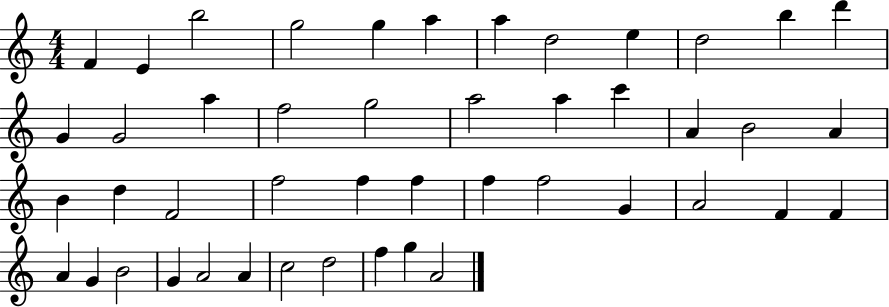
{
  \clef treble
  \numericTimeSignature
  \time 4/4
  \key c \major
  f'4 e'4 b''2 | g''2 g''4 a''4 | a''4 d''2 e''4 | d''2 b''4 d'''4 | \break g'4 g'2 a''4 | f''2 g''2 | a''2 a''4 c'''4 | a'4 b'2 a'4 | \break b'4 d''4 f'2 | f''2 f''4 f''4 | f''4 f''2 g'4 | a'2 f'4 f'4 | \break a'4 g'4 b'2 | g'4 a'2 a'4 | c''2 d''2 | f''4 g''4 a'2 | \break \bar "|."
}